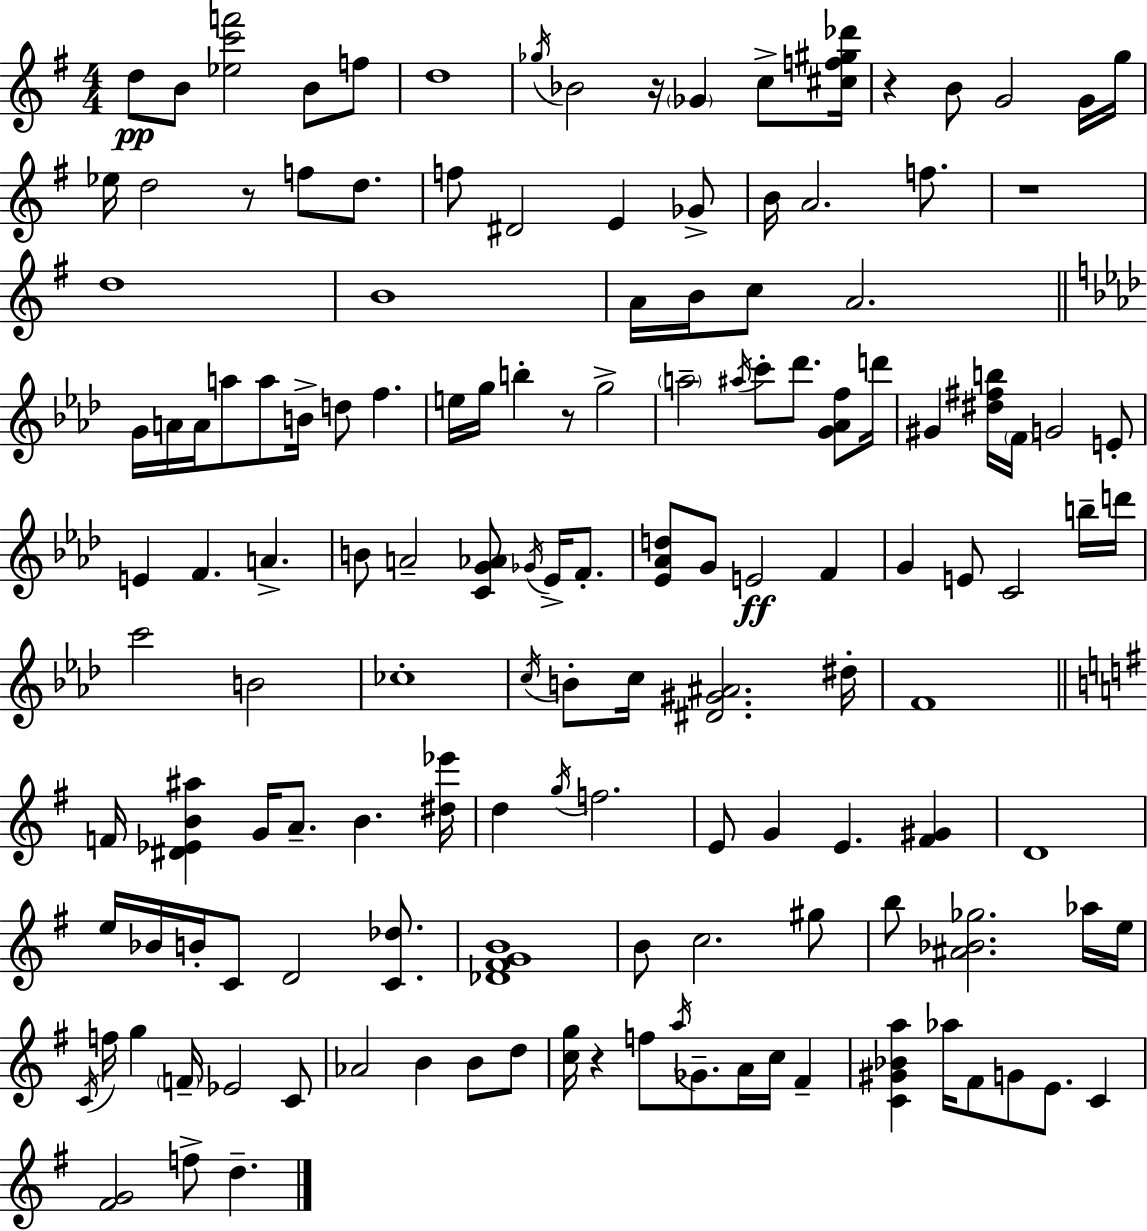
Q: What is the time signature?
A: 4/4